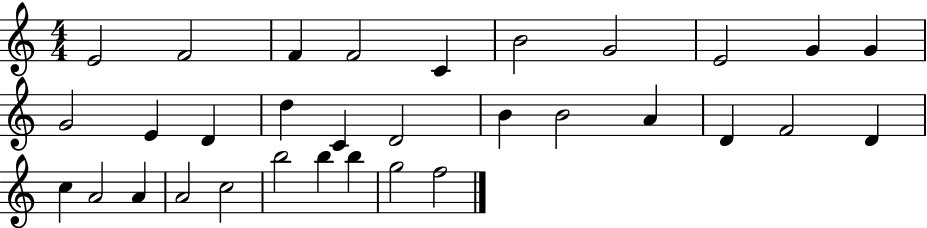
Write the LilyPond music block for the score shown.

{
  \clef treble
  \numericTimeSignature
  \time 4/4
  \key c \major
  e'2 f'2 | f'4 f'2 c'4 | b'2 g'2 | e'2 g'4 g'4 | \break g'2 e'4 d'4 | d''4 c'4 d'2 | b'4 b'2 a'4 | d'4 f'2 d'4 | \break c''4 a'2 a'4 | a'2 c''2 | b''2 b''4 b''4 | g''2 f''2 | \break \bar "|."
}